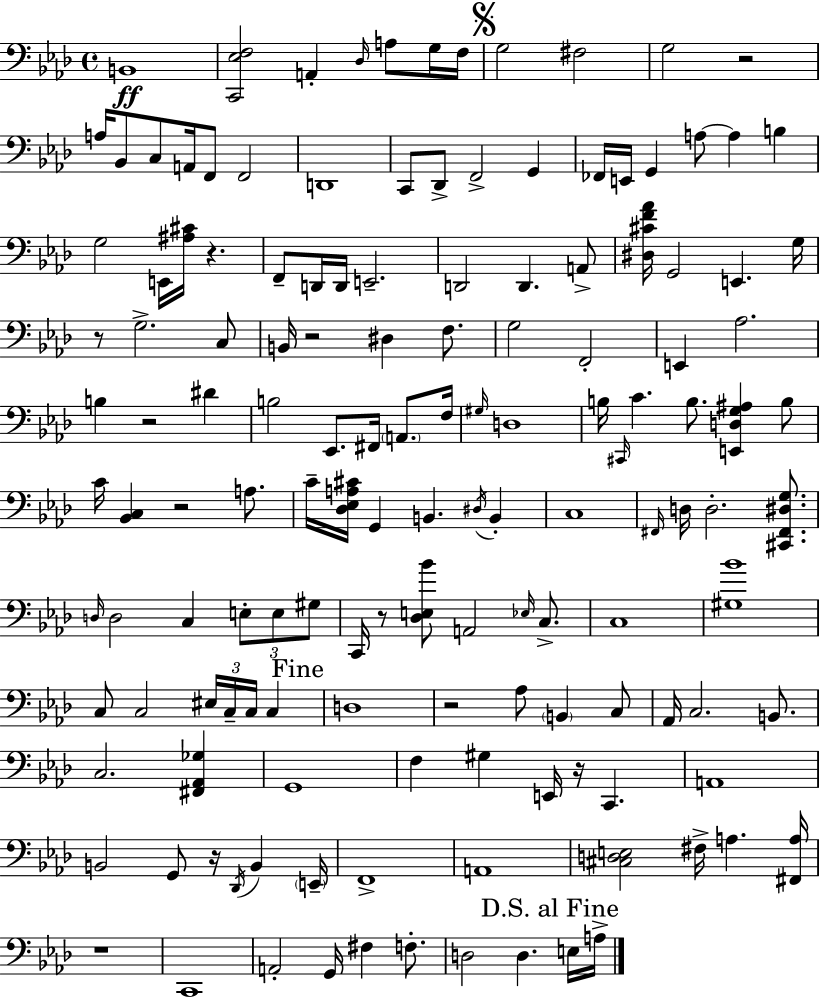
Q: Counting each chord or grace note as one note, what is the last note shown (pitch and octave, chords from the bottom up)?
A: A3